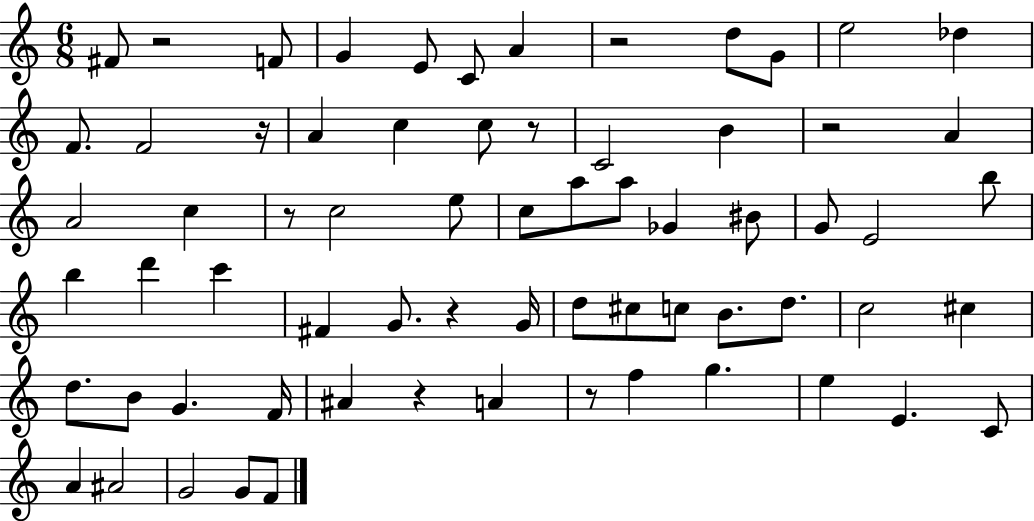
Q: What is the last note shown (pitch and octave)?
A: F4